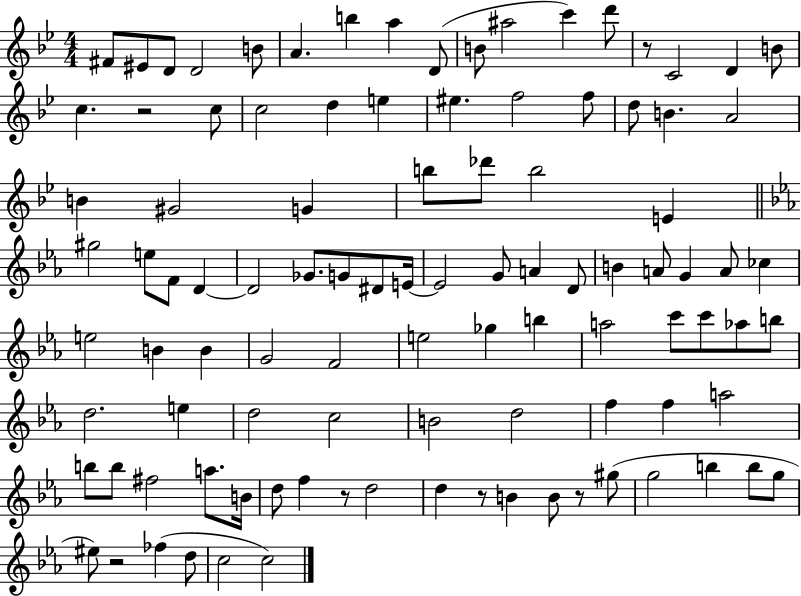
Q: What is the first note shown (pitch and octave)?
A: F#4